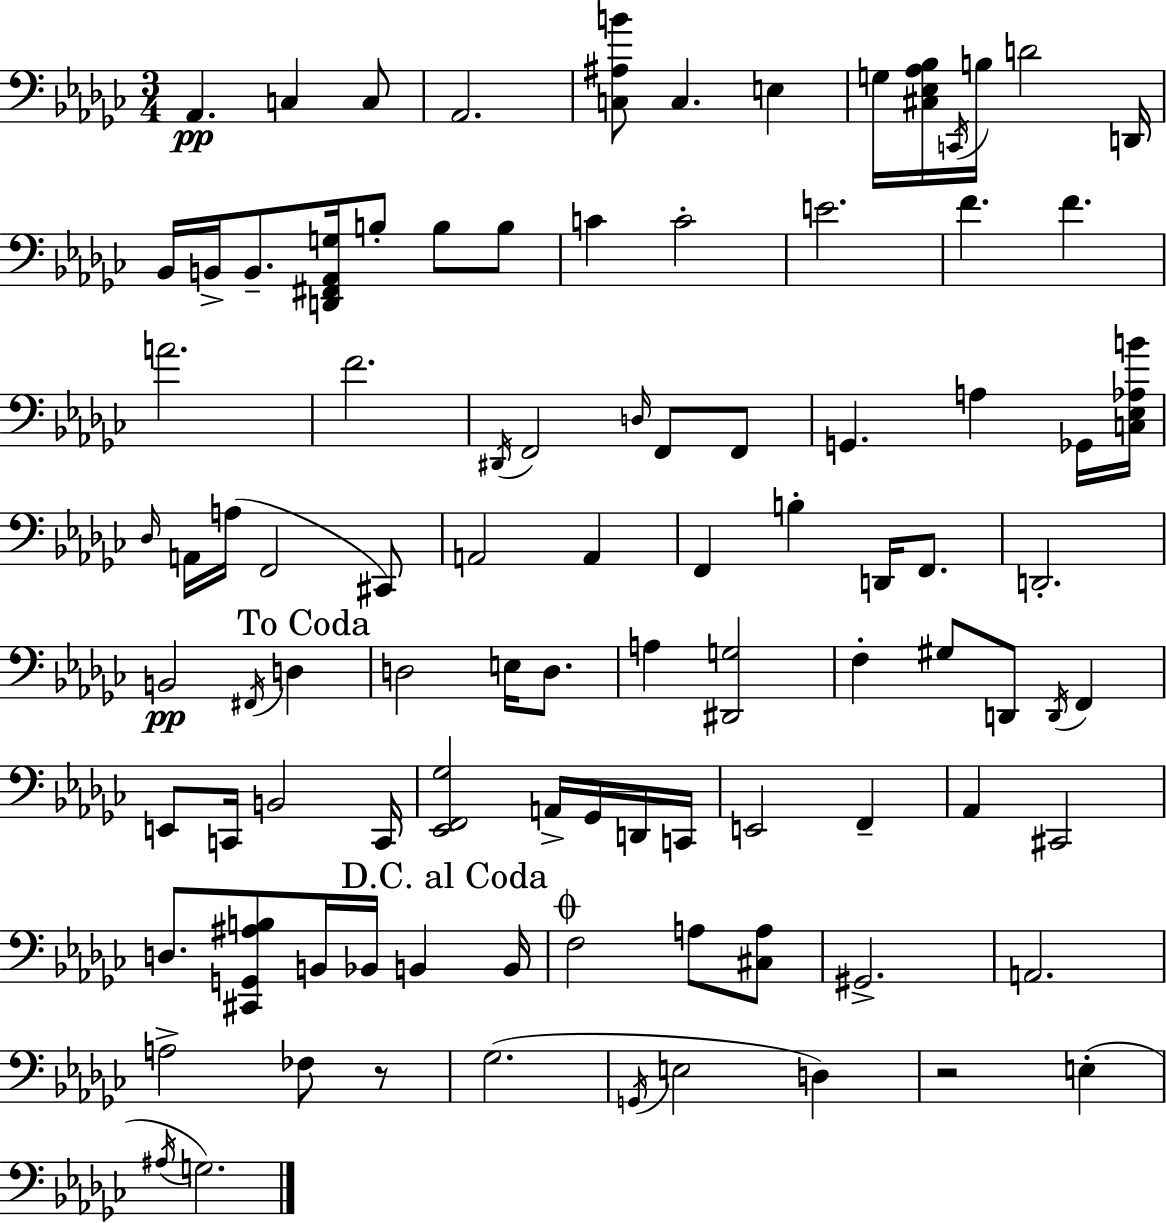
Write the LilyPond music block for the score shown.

{
  \clef bass
  \numericTimeSignature
  \time 3/4
  \key ees \minor
  aes,4.\pp c4 c8 | aes,2. | <c ais b'>8 c4. e4 | g16 <cis ees aes bes>16 \acciaccatura { c,16 } b16 d'2 d,16 | \break bes,16 b,16-> b,8.-- <d, fis, aes, g>16 b8-. b8 b8 | c'4 c'2-. | e'2. | f'4. f'4. | \break a'2. | f'2. | \acciaccatura { dis,16 } f,2 \grace { d16 } f,8 f,8 | g,4. a4 ges,16 <c ees aes b'>16 | \break \grace { des16 } a,16 a16( f,2 cis,8) | a,2 a,4 | f,4 b4-. d,16 f,8. | d,2.-. | \break b,2\pp \acciaccatura { fis,16 } d4 | \once \override Score.RehearsalMark.break-visibility = #begin-of-line-invisible \once \override Score.RehearsalMark.self-alignment-X = #RIGHT \mark "To Coda" d2 e16 d8. | a4 <dis, g>2 | f4-. gis8 d,8 \acciaccatura { d,16 } f,4 | \break e,8 c,16 b,2 c,16 | <ees, f, ges>2 a,16-> ges,16 d,16 c,16 | e,2 f,4-- | aes,4 cis,2 | \break d8. <cis, g, ais b>8 b,16 bes,16 b,4 b,16 | \once \override Score.RehearsalMark.break-visibility = #begin-of-line-invisible \once \override Score.RehearsalMark.self-alignment-X = #RIGHT \mark "D.C. al Coda" <>^\markup { \musicglyph "scripts.coda" } f2 a8 <cis a>8 | gis,2.-> | a,2. | \break a2-> fes8 r8 | ges2.( | \acciaccatura { g,16 } e2 d4) | r2 e4-.( | \break \acciaccatura { ais16 } g2.) | \bar "|."
}